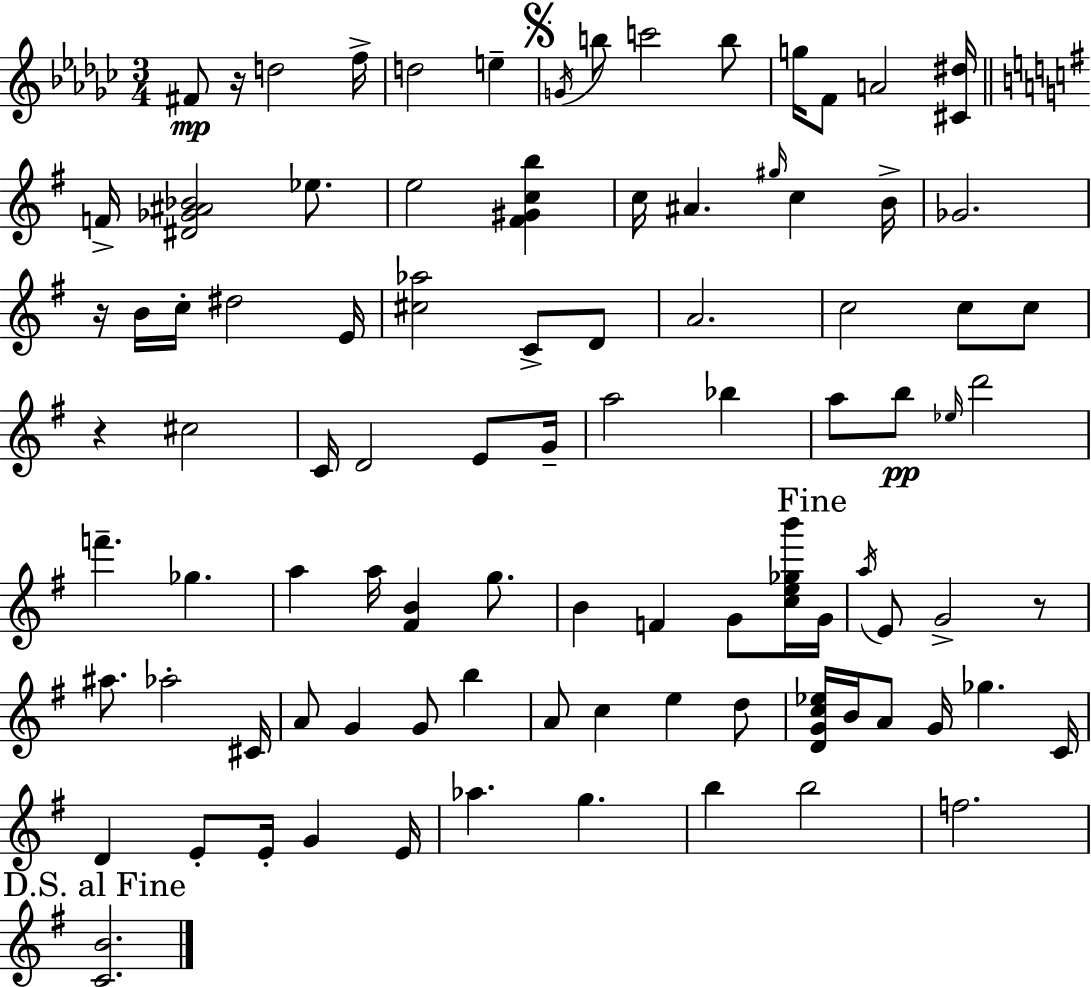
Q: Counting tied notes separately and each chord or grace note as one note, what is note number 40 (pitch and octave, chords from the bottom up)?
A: G4